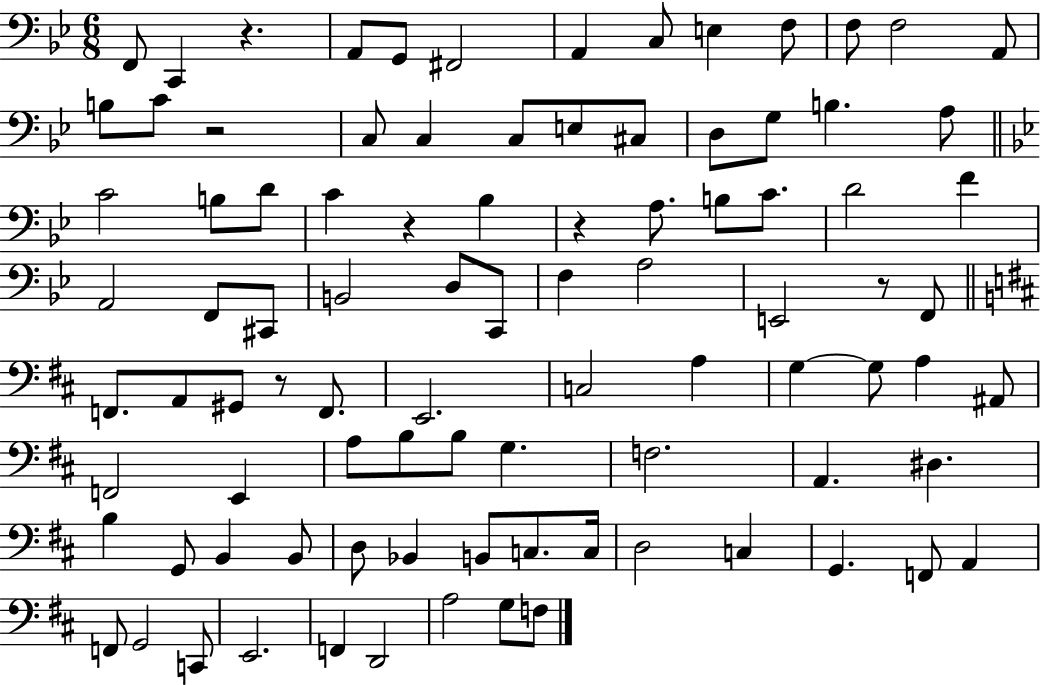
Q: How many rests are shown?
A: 6